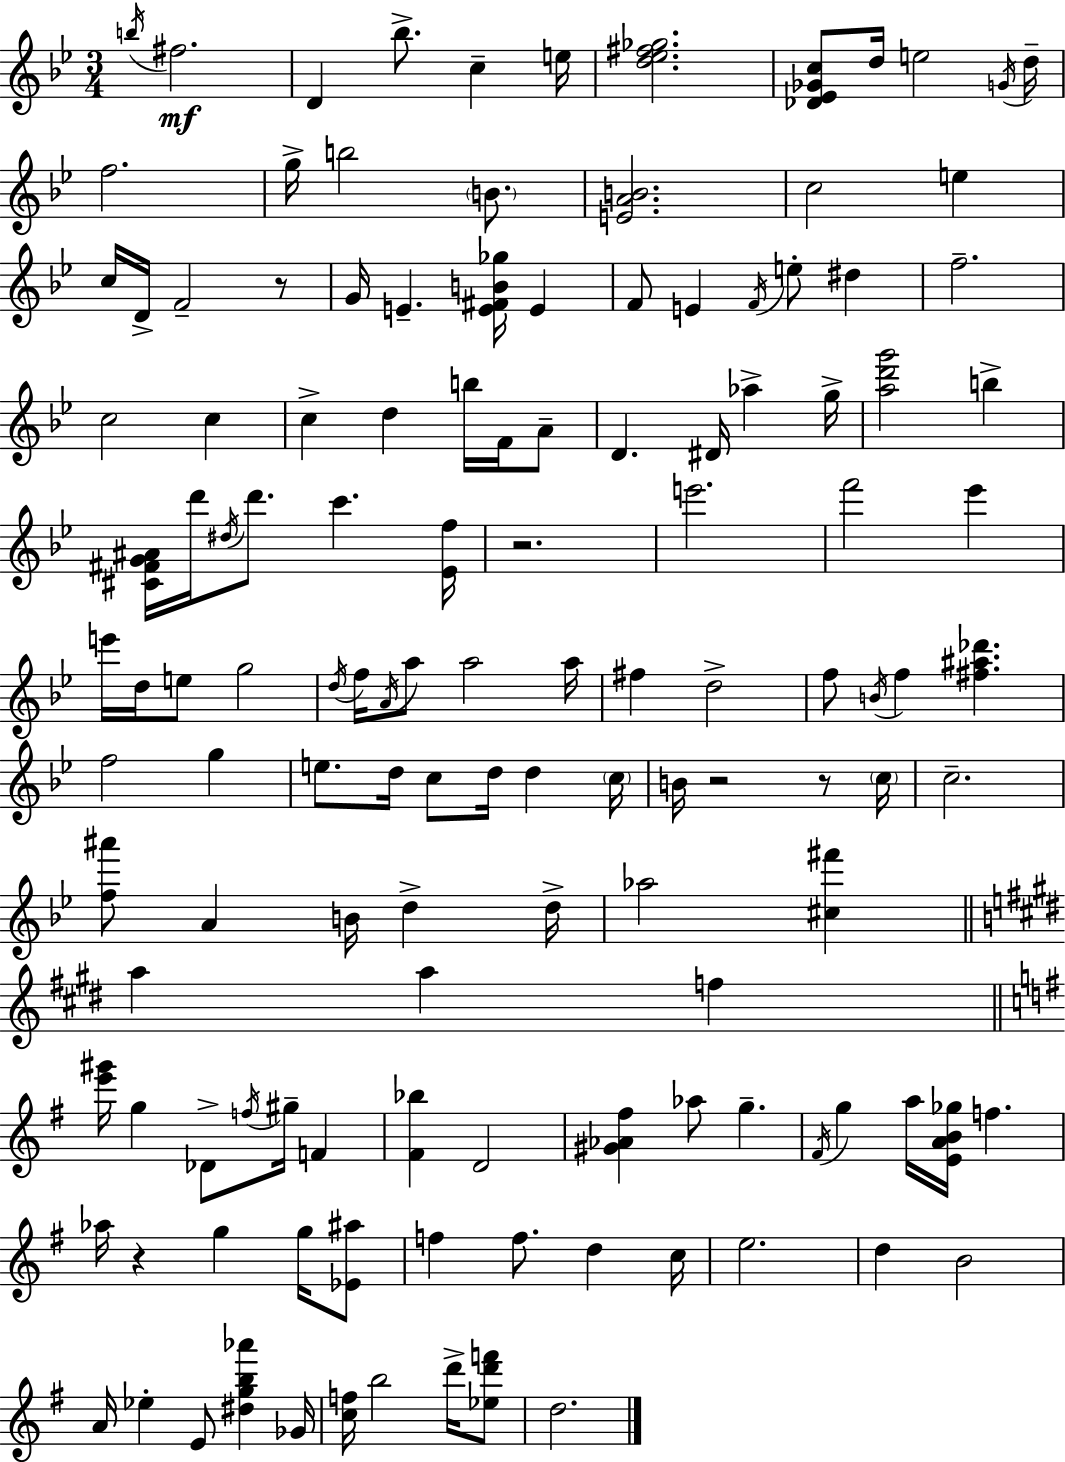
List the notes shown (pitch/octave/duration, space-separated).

{B5/s} F#5/h. D4/q Bb5/e. C5/q E5/s [D5,Eb5,F#5,Gb5]/h. [Db4,Eb4,Gb4,C5]/e D5/s E5/h {G4/s} D5/s F5/h. G5/s B5/h B4/e. [E4,A4,B4]/h. C5/h E5/q C5/s D4/s F4/h R/e G4/s E4/q. [E4,F#4,B4,Gb5]/s E4/q F4/e E4/q {F4/s} E5/e D#5/q F5/h. C5/h C5/q C5/q D5/q B5/s F4/s A4/e D4/q. D#4/s Ab5/q G5/s [A5,D6,G6]/h B5/q [C#4,F#4,G4,A#4]/s D6/s {D#5/s} D6/e. C6/q. [Eb4,F5]/s R/h. E6/h. F6/h Eb6/q E6/s D5/s E5/e G5/h {D5/s} F5/s {A4/s} A5/e A5/h A5/s F#5/q D5/h F5/e {B4/s} F5/q [F#5,A#5,Db6]/q. F5/h G5/q E5/e. D5/s C5/e D5/s D5/q C5/s B4/s R/h R/e C5/s C5/h. [F5,A#6]/e A4/q B4/s D5/q D5/s Ab5/h [C#5,F#6]/q A5/q A5/q F5/q [E6,G#6]/s G5/q Db4/e {F5/s} G#5/s F4/q [F#4,Bb5]/q D4/h [G#4,Ab4,F#5]/q Ab5/e G5/q. {F#4/s} G5/q A5/s [E4,A4,B4,Gb5]/s F5/q. Ab5/s R/q G5/q G5/s [Eb4,A#5]/e F5/q F5/e. D5/q C5/s E5/h. D5/q B4/h A4/s Eb5/q E4/e [D#5,G5,B5,Ab6]/q Gb4/s [C5,F5]/s B5/h D6/s [Eb5,D6,F6]/e D5/h.